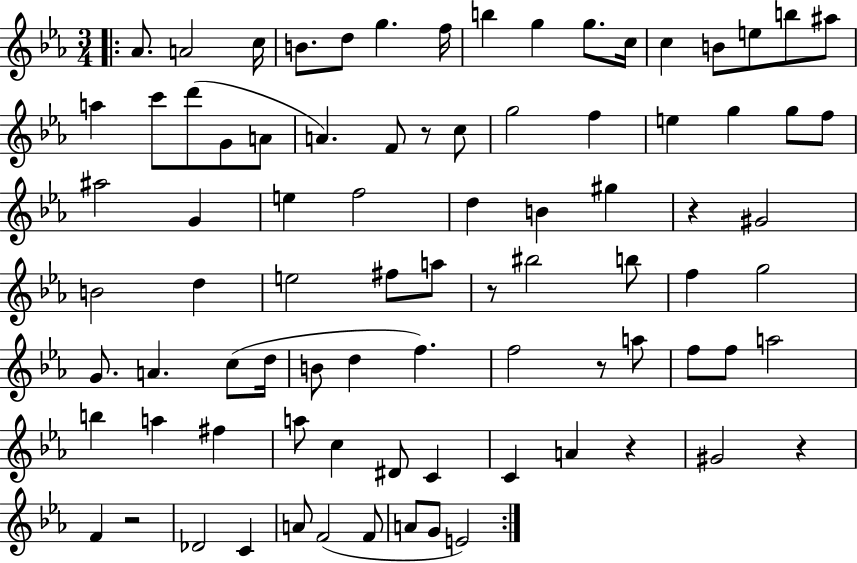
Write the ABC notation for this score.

X:1
T:
M:3/4
L:1/8
K:Eb
|: A3/2 =A4 c/2 | =B3/2 d g3 f/2 | =b2 g2 g3/2 c/2 | c2 =B =e =b ^a |
=a2 c' (d' G =A | =A3) F z c | g4 f2 | =e2 g2 g f |
^a4 G2 | =e2 f4 | d2 =B2 ^g2 | z2 ^G4 |
=B4 d2 | =e4 ^f =a | z ^b4 =b | f2 g4 |
G3/2 =A3 (c d/2 | =B d2 f3) | f4 z =a | f f =a4 |
=b2 =a2 ^f2 | =a c2 ^D C2 | C2 =A2 z2 | ^G4 z2 |
F2 z4 | _D4 C2 | =A (F4 F | =A G =E4) :|